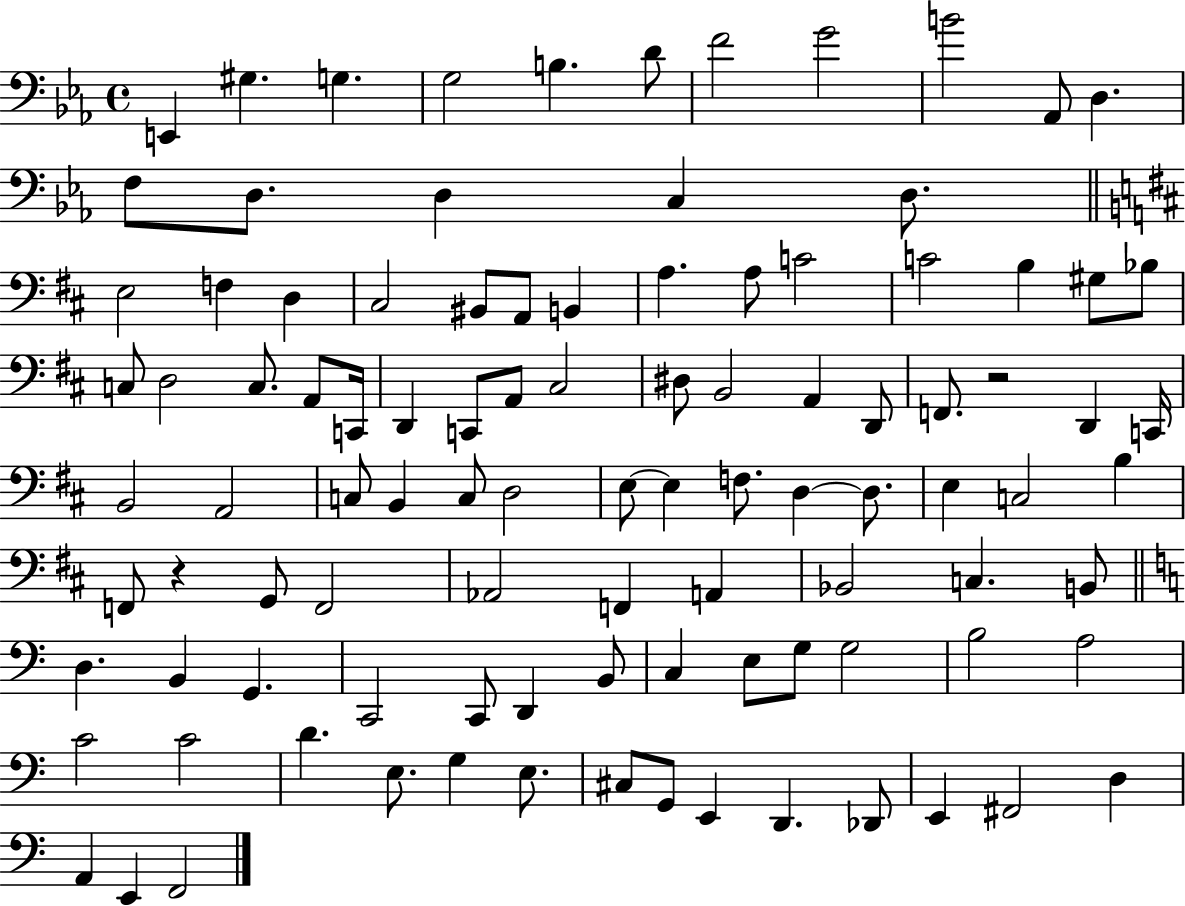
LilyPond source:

{
  \clef bass
  \time 4/4
  \defaultTimeSignature
  \key ees \major
  e,4 gis4. g4. | g2 b4. d'8 | f'2 g'2 | b'2 aes,8 d4. | \break f8 d8. d4 c4 d8. | \bar "||" \break \key d \major e2 f4 d4 | cis2 bis,8 a,8 b,4 | a4. a8 c'2 | c'2 b4 gis8 bes8 | \break c8 d2 c8. a,8 c,16 | d,4 c,8 a,8 cis2 | dis8 b,2 a,4 d,8 | f,8. r2 d,4 c,16 | \break b,2 a,2 | c8 b,4 c8 d2 | e8~ e4 f8. d4~ d8. | e4 c2 b4 | \break f,8 r4 g,8 f,2 | aes,2 f,4 a,4 | bes,2 c4. b,8 | \bar "||" \break \key c \major d4. b,4 g,4. | c,2 c,8 d,4 b,8 | c4 e8 g8 g2 | b2 a2 | \break c'2 c'2 | d'4. e8. g4 e8. | cis8 g,8 e,4 d,4. des,8 | e,4 fis,2 d4 | \break a,4 e,4 f,2 | \bar "|."
}